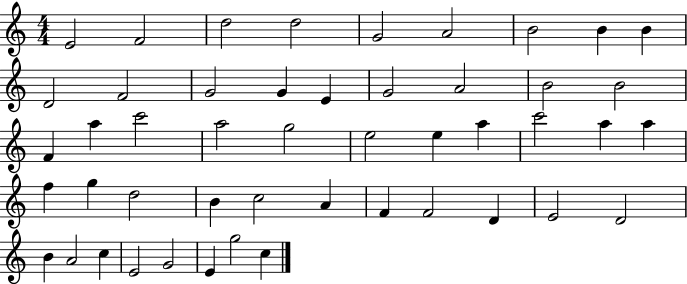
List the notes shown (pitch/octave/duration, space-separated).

E4/h F4/h D5/h D5/h G4/h A4/h B4/h B4/q B4/q D4/h F4/h G4/h G4/q E4/q G4/h A4/h B4/h B4/h F4/q A5/q C6/h A5/h G5/h E5/h E5/q A5/q C6/h A5/q A5/q F5/q G5/q D5/h B4/q C5/h A4/q F4/q F4/h D4/q E4/h D4/h B4/q A4/h C5/q E4/h G4/h E4/q G5/h C5/q